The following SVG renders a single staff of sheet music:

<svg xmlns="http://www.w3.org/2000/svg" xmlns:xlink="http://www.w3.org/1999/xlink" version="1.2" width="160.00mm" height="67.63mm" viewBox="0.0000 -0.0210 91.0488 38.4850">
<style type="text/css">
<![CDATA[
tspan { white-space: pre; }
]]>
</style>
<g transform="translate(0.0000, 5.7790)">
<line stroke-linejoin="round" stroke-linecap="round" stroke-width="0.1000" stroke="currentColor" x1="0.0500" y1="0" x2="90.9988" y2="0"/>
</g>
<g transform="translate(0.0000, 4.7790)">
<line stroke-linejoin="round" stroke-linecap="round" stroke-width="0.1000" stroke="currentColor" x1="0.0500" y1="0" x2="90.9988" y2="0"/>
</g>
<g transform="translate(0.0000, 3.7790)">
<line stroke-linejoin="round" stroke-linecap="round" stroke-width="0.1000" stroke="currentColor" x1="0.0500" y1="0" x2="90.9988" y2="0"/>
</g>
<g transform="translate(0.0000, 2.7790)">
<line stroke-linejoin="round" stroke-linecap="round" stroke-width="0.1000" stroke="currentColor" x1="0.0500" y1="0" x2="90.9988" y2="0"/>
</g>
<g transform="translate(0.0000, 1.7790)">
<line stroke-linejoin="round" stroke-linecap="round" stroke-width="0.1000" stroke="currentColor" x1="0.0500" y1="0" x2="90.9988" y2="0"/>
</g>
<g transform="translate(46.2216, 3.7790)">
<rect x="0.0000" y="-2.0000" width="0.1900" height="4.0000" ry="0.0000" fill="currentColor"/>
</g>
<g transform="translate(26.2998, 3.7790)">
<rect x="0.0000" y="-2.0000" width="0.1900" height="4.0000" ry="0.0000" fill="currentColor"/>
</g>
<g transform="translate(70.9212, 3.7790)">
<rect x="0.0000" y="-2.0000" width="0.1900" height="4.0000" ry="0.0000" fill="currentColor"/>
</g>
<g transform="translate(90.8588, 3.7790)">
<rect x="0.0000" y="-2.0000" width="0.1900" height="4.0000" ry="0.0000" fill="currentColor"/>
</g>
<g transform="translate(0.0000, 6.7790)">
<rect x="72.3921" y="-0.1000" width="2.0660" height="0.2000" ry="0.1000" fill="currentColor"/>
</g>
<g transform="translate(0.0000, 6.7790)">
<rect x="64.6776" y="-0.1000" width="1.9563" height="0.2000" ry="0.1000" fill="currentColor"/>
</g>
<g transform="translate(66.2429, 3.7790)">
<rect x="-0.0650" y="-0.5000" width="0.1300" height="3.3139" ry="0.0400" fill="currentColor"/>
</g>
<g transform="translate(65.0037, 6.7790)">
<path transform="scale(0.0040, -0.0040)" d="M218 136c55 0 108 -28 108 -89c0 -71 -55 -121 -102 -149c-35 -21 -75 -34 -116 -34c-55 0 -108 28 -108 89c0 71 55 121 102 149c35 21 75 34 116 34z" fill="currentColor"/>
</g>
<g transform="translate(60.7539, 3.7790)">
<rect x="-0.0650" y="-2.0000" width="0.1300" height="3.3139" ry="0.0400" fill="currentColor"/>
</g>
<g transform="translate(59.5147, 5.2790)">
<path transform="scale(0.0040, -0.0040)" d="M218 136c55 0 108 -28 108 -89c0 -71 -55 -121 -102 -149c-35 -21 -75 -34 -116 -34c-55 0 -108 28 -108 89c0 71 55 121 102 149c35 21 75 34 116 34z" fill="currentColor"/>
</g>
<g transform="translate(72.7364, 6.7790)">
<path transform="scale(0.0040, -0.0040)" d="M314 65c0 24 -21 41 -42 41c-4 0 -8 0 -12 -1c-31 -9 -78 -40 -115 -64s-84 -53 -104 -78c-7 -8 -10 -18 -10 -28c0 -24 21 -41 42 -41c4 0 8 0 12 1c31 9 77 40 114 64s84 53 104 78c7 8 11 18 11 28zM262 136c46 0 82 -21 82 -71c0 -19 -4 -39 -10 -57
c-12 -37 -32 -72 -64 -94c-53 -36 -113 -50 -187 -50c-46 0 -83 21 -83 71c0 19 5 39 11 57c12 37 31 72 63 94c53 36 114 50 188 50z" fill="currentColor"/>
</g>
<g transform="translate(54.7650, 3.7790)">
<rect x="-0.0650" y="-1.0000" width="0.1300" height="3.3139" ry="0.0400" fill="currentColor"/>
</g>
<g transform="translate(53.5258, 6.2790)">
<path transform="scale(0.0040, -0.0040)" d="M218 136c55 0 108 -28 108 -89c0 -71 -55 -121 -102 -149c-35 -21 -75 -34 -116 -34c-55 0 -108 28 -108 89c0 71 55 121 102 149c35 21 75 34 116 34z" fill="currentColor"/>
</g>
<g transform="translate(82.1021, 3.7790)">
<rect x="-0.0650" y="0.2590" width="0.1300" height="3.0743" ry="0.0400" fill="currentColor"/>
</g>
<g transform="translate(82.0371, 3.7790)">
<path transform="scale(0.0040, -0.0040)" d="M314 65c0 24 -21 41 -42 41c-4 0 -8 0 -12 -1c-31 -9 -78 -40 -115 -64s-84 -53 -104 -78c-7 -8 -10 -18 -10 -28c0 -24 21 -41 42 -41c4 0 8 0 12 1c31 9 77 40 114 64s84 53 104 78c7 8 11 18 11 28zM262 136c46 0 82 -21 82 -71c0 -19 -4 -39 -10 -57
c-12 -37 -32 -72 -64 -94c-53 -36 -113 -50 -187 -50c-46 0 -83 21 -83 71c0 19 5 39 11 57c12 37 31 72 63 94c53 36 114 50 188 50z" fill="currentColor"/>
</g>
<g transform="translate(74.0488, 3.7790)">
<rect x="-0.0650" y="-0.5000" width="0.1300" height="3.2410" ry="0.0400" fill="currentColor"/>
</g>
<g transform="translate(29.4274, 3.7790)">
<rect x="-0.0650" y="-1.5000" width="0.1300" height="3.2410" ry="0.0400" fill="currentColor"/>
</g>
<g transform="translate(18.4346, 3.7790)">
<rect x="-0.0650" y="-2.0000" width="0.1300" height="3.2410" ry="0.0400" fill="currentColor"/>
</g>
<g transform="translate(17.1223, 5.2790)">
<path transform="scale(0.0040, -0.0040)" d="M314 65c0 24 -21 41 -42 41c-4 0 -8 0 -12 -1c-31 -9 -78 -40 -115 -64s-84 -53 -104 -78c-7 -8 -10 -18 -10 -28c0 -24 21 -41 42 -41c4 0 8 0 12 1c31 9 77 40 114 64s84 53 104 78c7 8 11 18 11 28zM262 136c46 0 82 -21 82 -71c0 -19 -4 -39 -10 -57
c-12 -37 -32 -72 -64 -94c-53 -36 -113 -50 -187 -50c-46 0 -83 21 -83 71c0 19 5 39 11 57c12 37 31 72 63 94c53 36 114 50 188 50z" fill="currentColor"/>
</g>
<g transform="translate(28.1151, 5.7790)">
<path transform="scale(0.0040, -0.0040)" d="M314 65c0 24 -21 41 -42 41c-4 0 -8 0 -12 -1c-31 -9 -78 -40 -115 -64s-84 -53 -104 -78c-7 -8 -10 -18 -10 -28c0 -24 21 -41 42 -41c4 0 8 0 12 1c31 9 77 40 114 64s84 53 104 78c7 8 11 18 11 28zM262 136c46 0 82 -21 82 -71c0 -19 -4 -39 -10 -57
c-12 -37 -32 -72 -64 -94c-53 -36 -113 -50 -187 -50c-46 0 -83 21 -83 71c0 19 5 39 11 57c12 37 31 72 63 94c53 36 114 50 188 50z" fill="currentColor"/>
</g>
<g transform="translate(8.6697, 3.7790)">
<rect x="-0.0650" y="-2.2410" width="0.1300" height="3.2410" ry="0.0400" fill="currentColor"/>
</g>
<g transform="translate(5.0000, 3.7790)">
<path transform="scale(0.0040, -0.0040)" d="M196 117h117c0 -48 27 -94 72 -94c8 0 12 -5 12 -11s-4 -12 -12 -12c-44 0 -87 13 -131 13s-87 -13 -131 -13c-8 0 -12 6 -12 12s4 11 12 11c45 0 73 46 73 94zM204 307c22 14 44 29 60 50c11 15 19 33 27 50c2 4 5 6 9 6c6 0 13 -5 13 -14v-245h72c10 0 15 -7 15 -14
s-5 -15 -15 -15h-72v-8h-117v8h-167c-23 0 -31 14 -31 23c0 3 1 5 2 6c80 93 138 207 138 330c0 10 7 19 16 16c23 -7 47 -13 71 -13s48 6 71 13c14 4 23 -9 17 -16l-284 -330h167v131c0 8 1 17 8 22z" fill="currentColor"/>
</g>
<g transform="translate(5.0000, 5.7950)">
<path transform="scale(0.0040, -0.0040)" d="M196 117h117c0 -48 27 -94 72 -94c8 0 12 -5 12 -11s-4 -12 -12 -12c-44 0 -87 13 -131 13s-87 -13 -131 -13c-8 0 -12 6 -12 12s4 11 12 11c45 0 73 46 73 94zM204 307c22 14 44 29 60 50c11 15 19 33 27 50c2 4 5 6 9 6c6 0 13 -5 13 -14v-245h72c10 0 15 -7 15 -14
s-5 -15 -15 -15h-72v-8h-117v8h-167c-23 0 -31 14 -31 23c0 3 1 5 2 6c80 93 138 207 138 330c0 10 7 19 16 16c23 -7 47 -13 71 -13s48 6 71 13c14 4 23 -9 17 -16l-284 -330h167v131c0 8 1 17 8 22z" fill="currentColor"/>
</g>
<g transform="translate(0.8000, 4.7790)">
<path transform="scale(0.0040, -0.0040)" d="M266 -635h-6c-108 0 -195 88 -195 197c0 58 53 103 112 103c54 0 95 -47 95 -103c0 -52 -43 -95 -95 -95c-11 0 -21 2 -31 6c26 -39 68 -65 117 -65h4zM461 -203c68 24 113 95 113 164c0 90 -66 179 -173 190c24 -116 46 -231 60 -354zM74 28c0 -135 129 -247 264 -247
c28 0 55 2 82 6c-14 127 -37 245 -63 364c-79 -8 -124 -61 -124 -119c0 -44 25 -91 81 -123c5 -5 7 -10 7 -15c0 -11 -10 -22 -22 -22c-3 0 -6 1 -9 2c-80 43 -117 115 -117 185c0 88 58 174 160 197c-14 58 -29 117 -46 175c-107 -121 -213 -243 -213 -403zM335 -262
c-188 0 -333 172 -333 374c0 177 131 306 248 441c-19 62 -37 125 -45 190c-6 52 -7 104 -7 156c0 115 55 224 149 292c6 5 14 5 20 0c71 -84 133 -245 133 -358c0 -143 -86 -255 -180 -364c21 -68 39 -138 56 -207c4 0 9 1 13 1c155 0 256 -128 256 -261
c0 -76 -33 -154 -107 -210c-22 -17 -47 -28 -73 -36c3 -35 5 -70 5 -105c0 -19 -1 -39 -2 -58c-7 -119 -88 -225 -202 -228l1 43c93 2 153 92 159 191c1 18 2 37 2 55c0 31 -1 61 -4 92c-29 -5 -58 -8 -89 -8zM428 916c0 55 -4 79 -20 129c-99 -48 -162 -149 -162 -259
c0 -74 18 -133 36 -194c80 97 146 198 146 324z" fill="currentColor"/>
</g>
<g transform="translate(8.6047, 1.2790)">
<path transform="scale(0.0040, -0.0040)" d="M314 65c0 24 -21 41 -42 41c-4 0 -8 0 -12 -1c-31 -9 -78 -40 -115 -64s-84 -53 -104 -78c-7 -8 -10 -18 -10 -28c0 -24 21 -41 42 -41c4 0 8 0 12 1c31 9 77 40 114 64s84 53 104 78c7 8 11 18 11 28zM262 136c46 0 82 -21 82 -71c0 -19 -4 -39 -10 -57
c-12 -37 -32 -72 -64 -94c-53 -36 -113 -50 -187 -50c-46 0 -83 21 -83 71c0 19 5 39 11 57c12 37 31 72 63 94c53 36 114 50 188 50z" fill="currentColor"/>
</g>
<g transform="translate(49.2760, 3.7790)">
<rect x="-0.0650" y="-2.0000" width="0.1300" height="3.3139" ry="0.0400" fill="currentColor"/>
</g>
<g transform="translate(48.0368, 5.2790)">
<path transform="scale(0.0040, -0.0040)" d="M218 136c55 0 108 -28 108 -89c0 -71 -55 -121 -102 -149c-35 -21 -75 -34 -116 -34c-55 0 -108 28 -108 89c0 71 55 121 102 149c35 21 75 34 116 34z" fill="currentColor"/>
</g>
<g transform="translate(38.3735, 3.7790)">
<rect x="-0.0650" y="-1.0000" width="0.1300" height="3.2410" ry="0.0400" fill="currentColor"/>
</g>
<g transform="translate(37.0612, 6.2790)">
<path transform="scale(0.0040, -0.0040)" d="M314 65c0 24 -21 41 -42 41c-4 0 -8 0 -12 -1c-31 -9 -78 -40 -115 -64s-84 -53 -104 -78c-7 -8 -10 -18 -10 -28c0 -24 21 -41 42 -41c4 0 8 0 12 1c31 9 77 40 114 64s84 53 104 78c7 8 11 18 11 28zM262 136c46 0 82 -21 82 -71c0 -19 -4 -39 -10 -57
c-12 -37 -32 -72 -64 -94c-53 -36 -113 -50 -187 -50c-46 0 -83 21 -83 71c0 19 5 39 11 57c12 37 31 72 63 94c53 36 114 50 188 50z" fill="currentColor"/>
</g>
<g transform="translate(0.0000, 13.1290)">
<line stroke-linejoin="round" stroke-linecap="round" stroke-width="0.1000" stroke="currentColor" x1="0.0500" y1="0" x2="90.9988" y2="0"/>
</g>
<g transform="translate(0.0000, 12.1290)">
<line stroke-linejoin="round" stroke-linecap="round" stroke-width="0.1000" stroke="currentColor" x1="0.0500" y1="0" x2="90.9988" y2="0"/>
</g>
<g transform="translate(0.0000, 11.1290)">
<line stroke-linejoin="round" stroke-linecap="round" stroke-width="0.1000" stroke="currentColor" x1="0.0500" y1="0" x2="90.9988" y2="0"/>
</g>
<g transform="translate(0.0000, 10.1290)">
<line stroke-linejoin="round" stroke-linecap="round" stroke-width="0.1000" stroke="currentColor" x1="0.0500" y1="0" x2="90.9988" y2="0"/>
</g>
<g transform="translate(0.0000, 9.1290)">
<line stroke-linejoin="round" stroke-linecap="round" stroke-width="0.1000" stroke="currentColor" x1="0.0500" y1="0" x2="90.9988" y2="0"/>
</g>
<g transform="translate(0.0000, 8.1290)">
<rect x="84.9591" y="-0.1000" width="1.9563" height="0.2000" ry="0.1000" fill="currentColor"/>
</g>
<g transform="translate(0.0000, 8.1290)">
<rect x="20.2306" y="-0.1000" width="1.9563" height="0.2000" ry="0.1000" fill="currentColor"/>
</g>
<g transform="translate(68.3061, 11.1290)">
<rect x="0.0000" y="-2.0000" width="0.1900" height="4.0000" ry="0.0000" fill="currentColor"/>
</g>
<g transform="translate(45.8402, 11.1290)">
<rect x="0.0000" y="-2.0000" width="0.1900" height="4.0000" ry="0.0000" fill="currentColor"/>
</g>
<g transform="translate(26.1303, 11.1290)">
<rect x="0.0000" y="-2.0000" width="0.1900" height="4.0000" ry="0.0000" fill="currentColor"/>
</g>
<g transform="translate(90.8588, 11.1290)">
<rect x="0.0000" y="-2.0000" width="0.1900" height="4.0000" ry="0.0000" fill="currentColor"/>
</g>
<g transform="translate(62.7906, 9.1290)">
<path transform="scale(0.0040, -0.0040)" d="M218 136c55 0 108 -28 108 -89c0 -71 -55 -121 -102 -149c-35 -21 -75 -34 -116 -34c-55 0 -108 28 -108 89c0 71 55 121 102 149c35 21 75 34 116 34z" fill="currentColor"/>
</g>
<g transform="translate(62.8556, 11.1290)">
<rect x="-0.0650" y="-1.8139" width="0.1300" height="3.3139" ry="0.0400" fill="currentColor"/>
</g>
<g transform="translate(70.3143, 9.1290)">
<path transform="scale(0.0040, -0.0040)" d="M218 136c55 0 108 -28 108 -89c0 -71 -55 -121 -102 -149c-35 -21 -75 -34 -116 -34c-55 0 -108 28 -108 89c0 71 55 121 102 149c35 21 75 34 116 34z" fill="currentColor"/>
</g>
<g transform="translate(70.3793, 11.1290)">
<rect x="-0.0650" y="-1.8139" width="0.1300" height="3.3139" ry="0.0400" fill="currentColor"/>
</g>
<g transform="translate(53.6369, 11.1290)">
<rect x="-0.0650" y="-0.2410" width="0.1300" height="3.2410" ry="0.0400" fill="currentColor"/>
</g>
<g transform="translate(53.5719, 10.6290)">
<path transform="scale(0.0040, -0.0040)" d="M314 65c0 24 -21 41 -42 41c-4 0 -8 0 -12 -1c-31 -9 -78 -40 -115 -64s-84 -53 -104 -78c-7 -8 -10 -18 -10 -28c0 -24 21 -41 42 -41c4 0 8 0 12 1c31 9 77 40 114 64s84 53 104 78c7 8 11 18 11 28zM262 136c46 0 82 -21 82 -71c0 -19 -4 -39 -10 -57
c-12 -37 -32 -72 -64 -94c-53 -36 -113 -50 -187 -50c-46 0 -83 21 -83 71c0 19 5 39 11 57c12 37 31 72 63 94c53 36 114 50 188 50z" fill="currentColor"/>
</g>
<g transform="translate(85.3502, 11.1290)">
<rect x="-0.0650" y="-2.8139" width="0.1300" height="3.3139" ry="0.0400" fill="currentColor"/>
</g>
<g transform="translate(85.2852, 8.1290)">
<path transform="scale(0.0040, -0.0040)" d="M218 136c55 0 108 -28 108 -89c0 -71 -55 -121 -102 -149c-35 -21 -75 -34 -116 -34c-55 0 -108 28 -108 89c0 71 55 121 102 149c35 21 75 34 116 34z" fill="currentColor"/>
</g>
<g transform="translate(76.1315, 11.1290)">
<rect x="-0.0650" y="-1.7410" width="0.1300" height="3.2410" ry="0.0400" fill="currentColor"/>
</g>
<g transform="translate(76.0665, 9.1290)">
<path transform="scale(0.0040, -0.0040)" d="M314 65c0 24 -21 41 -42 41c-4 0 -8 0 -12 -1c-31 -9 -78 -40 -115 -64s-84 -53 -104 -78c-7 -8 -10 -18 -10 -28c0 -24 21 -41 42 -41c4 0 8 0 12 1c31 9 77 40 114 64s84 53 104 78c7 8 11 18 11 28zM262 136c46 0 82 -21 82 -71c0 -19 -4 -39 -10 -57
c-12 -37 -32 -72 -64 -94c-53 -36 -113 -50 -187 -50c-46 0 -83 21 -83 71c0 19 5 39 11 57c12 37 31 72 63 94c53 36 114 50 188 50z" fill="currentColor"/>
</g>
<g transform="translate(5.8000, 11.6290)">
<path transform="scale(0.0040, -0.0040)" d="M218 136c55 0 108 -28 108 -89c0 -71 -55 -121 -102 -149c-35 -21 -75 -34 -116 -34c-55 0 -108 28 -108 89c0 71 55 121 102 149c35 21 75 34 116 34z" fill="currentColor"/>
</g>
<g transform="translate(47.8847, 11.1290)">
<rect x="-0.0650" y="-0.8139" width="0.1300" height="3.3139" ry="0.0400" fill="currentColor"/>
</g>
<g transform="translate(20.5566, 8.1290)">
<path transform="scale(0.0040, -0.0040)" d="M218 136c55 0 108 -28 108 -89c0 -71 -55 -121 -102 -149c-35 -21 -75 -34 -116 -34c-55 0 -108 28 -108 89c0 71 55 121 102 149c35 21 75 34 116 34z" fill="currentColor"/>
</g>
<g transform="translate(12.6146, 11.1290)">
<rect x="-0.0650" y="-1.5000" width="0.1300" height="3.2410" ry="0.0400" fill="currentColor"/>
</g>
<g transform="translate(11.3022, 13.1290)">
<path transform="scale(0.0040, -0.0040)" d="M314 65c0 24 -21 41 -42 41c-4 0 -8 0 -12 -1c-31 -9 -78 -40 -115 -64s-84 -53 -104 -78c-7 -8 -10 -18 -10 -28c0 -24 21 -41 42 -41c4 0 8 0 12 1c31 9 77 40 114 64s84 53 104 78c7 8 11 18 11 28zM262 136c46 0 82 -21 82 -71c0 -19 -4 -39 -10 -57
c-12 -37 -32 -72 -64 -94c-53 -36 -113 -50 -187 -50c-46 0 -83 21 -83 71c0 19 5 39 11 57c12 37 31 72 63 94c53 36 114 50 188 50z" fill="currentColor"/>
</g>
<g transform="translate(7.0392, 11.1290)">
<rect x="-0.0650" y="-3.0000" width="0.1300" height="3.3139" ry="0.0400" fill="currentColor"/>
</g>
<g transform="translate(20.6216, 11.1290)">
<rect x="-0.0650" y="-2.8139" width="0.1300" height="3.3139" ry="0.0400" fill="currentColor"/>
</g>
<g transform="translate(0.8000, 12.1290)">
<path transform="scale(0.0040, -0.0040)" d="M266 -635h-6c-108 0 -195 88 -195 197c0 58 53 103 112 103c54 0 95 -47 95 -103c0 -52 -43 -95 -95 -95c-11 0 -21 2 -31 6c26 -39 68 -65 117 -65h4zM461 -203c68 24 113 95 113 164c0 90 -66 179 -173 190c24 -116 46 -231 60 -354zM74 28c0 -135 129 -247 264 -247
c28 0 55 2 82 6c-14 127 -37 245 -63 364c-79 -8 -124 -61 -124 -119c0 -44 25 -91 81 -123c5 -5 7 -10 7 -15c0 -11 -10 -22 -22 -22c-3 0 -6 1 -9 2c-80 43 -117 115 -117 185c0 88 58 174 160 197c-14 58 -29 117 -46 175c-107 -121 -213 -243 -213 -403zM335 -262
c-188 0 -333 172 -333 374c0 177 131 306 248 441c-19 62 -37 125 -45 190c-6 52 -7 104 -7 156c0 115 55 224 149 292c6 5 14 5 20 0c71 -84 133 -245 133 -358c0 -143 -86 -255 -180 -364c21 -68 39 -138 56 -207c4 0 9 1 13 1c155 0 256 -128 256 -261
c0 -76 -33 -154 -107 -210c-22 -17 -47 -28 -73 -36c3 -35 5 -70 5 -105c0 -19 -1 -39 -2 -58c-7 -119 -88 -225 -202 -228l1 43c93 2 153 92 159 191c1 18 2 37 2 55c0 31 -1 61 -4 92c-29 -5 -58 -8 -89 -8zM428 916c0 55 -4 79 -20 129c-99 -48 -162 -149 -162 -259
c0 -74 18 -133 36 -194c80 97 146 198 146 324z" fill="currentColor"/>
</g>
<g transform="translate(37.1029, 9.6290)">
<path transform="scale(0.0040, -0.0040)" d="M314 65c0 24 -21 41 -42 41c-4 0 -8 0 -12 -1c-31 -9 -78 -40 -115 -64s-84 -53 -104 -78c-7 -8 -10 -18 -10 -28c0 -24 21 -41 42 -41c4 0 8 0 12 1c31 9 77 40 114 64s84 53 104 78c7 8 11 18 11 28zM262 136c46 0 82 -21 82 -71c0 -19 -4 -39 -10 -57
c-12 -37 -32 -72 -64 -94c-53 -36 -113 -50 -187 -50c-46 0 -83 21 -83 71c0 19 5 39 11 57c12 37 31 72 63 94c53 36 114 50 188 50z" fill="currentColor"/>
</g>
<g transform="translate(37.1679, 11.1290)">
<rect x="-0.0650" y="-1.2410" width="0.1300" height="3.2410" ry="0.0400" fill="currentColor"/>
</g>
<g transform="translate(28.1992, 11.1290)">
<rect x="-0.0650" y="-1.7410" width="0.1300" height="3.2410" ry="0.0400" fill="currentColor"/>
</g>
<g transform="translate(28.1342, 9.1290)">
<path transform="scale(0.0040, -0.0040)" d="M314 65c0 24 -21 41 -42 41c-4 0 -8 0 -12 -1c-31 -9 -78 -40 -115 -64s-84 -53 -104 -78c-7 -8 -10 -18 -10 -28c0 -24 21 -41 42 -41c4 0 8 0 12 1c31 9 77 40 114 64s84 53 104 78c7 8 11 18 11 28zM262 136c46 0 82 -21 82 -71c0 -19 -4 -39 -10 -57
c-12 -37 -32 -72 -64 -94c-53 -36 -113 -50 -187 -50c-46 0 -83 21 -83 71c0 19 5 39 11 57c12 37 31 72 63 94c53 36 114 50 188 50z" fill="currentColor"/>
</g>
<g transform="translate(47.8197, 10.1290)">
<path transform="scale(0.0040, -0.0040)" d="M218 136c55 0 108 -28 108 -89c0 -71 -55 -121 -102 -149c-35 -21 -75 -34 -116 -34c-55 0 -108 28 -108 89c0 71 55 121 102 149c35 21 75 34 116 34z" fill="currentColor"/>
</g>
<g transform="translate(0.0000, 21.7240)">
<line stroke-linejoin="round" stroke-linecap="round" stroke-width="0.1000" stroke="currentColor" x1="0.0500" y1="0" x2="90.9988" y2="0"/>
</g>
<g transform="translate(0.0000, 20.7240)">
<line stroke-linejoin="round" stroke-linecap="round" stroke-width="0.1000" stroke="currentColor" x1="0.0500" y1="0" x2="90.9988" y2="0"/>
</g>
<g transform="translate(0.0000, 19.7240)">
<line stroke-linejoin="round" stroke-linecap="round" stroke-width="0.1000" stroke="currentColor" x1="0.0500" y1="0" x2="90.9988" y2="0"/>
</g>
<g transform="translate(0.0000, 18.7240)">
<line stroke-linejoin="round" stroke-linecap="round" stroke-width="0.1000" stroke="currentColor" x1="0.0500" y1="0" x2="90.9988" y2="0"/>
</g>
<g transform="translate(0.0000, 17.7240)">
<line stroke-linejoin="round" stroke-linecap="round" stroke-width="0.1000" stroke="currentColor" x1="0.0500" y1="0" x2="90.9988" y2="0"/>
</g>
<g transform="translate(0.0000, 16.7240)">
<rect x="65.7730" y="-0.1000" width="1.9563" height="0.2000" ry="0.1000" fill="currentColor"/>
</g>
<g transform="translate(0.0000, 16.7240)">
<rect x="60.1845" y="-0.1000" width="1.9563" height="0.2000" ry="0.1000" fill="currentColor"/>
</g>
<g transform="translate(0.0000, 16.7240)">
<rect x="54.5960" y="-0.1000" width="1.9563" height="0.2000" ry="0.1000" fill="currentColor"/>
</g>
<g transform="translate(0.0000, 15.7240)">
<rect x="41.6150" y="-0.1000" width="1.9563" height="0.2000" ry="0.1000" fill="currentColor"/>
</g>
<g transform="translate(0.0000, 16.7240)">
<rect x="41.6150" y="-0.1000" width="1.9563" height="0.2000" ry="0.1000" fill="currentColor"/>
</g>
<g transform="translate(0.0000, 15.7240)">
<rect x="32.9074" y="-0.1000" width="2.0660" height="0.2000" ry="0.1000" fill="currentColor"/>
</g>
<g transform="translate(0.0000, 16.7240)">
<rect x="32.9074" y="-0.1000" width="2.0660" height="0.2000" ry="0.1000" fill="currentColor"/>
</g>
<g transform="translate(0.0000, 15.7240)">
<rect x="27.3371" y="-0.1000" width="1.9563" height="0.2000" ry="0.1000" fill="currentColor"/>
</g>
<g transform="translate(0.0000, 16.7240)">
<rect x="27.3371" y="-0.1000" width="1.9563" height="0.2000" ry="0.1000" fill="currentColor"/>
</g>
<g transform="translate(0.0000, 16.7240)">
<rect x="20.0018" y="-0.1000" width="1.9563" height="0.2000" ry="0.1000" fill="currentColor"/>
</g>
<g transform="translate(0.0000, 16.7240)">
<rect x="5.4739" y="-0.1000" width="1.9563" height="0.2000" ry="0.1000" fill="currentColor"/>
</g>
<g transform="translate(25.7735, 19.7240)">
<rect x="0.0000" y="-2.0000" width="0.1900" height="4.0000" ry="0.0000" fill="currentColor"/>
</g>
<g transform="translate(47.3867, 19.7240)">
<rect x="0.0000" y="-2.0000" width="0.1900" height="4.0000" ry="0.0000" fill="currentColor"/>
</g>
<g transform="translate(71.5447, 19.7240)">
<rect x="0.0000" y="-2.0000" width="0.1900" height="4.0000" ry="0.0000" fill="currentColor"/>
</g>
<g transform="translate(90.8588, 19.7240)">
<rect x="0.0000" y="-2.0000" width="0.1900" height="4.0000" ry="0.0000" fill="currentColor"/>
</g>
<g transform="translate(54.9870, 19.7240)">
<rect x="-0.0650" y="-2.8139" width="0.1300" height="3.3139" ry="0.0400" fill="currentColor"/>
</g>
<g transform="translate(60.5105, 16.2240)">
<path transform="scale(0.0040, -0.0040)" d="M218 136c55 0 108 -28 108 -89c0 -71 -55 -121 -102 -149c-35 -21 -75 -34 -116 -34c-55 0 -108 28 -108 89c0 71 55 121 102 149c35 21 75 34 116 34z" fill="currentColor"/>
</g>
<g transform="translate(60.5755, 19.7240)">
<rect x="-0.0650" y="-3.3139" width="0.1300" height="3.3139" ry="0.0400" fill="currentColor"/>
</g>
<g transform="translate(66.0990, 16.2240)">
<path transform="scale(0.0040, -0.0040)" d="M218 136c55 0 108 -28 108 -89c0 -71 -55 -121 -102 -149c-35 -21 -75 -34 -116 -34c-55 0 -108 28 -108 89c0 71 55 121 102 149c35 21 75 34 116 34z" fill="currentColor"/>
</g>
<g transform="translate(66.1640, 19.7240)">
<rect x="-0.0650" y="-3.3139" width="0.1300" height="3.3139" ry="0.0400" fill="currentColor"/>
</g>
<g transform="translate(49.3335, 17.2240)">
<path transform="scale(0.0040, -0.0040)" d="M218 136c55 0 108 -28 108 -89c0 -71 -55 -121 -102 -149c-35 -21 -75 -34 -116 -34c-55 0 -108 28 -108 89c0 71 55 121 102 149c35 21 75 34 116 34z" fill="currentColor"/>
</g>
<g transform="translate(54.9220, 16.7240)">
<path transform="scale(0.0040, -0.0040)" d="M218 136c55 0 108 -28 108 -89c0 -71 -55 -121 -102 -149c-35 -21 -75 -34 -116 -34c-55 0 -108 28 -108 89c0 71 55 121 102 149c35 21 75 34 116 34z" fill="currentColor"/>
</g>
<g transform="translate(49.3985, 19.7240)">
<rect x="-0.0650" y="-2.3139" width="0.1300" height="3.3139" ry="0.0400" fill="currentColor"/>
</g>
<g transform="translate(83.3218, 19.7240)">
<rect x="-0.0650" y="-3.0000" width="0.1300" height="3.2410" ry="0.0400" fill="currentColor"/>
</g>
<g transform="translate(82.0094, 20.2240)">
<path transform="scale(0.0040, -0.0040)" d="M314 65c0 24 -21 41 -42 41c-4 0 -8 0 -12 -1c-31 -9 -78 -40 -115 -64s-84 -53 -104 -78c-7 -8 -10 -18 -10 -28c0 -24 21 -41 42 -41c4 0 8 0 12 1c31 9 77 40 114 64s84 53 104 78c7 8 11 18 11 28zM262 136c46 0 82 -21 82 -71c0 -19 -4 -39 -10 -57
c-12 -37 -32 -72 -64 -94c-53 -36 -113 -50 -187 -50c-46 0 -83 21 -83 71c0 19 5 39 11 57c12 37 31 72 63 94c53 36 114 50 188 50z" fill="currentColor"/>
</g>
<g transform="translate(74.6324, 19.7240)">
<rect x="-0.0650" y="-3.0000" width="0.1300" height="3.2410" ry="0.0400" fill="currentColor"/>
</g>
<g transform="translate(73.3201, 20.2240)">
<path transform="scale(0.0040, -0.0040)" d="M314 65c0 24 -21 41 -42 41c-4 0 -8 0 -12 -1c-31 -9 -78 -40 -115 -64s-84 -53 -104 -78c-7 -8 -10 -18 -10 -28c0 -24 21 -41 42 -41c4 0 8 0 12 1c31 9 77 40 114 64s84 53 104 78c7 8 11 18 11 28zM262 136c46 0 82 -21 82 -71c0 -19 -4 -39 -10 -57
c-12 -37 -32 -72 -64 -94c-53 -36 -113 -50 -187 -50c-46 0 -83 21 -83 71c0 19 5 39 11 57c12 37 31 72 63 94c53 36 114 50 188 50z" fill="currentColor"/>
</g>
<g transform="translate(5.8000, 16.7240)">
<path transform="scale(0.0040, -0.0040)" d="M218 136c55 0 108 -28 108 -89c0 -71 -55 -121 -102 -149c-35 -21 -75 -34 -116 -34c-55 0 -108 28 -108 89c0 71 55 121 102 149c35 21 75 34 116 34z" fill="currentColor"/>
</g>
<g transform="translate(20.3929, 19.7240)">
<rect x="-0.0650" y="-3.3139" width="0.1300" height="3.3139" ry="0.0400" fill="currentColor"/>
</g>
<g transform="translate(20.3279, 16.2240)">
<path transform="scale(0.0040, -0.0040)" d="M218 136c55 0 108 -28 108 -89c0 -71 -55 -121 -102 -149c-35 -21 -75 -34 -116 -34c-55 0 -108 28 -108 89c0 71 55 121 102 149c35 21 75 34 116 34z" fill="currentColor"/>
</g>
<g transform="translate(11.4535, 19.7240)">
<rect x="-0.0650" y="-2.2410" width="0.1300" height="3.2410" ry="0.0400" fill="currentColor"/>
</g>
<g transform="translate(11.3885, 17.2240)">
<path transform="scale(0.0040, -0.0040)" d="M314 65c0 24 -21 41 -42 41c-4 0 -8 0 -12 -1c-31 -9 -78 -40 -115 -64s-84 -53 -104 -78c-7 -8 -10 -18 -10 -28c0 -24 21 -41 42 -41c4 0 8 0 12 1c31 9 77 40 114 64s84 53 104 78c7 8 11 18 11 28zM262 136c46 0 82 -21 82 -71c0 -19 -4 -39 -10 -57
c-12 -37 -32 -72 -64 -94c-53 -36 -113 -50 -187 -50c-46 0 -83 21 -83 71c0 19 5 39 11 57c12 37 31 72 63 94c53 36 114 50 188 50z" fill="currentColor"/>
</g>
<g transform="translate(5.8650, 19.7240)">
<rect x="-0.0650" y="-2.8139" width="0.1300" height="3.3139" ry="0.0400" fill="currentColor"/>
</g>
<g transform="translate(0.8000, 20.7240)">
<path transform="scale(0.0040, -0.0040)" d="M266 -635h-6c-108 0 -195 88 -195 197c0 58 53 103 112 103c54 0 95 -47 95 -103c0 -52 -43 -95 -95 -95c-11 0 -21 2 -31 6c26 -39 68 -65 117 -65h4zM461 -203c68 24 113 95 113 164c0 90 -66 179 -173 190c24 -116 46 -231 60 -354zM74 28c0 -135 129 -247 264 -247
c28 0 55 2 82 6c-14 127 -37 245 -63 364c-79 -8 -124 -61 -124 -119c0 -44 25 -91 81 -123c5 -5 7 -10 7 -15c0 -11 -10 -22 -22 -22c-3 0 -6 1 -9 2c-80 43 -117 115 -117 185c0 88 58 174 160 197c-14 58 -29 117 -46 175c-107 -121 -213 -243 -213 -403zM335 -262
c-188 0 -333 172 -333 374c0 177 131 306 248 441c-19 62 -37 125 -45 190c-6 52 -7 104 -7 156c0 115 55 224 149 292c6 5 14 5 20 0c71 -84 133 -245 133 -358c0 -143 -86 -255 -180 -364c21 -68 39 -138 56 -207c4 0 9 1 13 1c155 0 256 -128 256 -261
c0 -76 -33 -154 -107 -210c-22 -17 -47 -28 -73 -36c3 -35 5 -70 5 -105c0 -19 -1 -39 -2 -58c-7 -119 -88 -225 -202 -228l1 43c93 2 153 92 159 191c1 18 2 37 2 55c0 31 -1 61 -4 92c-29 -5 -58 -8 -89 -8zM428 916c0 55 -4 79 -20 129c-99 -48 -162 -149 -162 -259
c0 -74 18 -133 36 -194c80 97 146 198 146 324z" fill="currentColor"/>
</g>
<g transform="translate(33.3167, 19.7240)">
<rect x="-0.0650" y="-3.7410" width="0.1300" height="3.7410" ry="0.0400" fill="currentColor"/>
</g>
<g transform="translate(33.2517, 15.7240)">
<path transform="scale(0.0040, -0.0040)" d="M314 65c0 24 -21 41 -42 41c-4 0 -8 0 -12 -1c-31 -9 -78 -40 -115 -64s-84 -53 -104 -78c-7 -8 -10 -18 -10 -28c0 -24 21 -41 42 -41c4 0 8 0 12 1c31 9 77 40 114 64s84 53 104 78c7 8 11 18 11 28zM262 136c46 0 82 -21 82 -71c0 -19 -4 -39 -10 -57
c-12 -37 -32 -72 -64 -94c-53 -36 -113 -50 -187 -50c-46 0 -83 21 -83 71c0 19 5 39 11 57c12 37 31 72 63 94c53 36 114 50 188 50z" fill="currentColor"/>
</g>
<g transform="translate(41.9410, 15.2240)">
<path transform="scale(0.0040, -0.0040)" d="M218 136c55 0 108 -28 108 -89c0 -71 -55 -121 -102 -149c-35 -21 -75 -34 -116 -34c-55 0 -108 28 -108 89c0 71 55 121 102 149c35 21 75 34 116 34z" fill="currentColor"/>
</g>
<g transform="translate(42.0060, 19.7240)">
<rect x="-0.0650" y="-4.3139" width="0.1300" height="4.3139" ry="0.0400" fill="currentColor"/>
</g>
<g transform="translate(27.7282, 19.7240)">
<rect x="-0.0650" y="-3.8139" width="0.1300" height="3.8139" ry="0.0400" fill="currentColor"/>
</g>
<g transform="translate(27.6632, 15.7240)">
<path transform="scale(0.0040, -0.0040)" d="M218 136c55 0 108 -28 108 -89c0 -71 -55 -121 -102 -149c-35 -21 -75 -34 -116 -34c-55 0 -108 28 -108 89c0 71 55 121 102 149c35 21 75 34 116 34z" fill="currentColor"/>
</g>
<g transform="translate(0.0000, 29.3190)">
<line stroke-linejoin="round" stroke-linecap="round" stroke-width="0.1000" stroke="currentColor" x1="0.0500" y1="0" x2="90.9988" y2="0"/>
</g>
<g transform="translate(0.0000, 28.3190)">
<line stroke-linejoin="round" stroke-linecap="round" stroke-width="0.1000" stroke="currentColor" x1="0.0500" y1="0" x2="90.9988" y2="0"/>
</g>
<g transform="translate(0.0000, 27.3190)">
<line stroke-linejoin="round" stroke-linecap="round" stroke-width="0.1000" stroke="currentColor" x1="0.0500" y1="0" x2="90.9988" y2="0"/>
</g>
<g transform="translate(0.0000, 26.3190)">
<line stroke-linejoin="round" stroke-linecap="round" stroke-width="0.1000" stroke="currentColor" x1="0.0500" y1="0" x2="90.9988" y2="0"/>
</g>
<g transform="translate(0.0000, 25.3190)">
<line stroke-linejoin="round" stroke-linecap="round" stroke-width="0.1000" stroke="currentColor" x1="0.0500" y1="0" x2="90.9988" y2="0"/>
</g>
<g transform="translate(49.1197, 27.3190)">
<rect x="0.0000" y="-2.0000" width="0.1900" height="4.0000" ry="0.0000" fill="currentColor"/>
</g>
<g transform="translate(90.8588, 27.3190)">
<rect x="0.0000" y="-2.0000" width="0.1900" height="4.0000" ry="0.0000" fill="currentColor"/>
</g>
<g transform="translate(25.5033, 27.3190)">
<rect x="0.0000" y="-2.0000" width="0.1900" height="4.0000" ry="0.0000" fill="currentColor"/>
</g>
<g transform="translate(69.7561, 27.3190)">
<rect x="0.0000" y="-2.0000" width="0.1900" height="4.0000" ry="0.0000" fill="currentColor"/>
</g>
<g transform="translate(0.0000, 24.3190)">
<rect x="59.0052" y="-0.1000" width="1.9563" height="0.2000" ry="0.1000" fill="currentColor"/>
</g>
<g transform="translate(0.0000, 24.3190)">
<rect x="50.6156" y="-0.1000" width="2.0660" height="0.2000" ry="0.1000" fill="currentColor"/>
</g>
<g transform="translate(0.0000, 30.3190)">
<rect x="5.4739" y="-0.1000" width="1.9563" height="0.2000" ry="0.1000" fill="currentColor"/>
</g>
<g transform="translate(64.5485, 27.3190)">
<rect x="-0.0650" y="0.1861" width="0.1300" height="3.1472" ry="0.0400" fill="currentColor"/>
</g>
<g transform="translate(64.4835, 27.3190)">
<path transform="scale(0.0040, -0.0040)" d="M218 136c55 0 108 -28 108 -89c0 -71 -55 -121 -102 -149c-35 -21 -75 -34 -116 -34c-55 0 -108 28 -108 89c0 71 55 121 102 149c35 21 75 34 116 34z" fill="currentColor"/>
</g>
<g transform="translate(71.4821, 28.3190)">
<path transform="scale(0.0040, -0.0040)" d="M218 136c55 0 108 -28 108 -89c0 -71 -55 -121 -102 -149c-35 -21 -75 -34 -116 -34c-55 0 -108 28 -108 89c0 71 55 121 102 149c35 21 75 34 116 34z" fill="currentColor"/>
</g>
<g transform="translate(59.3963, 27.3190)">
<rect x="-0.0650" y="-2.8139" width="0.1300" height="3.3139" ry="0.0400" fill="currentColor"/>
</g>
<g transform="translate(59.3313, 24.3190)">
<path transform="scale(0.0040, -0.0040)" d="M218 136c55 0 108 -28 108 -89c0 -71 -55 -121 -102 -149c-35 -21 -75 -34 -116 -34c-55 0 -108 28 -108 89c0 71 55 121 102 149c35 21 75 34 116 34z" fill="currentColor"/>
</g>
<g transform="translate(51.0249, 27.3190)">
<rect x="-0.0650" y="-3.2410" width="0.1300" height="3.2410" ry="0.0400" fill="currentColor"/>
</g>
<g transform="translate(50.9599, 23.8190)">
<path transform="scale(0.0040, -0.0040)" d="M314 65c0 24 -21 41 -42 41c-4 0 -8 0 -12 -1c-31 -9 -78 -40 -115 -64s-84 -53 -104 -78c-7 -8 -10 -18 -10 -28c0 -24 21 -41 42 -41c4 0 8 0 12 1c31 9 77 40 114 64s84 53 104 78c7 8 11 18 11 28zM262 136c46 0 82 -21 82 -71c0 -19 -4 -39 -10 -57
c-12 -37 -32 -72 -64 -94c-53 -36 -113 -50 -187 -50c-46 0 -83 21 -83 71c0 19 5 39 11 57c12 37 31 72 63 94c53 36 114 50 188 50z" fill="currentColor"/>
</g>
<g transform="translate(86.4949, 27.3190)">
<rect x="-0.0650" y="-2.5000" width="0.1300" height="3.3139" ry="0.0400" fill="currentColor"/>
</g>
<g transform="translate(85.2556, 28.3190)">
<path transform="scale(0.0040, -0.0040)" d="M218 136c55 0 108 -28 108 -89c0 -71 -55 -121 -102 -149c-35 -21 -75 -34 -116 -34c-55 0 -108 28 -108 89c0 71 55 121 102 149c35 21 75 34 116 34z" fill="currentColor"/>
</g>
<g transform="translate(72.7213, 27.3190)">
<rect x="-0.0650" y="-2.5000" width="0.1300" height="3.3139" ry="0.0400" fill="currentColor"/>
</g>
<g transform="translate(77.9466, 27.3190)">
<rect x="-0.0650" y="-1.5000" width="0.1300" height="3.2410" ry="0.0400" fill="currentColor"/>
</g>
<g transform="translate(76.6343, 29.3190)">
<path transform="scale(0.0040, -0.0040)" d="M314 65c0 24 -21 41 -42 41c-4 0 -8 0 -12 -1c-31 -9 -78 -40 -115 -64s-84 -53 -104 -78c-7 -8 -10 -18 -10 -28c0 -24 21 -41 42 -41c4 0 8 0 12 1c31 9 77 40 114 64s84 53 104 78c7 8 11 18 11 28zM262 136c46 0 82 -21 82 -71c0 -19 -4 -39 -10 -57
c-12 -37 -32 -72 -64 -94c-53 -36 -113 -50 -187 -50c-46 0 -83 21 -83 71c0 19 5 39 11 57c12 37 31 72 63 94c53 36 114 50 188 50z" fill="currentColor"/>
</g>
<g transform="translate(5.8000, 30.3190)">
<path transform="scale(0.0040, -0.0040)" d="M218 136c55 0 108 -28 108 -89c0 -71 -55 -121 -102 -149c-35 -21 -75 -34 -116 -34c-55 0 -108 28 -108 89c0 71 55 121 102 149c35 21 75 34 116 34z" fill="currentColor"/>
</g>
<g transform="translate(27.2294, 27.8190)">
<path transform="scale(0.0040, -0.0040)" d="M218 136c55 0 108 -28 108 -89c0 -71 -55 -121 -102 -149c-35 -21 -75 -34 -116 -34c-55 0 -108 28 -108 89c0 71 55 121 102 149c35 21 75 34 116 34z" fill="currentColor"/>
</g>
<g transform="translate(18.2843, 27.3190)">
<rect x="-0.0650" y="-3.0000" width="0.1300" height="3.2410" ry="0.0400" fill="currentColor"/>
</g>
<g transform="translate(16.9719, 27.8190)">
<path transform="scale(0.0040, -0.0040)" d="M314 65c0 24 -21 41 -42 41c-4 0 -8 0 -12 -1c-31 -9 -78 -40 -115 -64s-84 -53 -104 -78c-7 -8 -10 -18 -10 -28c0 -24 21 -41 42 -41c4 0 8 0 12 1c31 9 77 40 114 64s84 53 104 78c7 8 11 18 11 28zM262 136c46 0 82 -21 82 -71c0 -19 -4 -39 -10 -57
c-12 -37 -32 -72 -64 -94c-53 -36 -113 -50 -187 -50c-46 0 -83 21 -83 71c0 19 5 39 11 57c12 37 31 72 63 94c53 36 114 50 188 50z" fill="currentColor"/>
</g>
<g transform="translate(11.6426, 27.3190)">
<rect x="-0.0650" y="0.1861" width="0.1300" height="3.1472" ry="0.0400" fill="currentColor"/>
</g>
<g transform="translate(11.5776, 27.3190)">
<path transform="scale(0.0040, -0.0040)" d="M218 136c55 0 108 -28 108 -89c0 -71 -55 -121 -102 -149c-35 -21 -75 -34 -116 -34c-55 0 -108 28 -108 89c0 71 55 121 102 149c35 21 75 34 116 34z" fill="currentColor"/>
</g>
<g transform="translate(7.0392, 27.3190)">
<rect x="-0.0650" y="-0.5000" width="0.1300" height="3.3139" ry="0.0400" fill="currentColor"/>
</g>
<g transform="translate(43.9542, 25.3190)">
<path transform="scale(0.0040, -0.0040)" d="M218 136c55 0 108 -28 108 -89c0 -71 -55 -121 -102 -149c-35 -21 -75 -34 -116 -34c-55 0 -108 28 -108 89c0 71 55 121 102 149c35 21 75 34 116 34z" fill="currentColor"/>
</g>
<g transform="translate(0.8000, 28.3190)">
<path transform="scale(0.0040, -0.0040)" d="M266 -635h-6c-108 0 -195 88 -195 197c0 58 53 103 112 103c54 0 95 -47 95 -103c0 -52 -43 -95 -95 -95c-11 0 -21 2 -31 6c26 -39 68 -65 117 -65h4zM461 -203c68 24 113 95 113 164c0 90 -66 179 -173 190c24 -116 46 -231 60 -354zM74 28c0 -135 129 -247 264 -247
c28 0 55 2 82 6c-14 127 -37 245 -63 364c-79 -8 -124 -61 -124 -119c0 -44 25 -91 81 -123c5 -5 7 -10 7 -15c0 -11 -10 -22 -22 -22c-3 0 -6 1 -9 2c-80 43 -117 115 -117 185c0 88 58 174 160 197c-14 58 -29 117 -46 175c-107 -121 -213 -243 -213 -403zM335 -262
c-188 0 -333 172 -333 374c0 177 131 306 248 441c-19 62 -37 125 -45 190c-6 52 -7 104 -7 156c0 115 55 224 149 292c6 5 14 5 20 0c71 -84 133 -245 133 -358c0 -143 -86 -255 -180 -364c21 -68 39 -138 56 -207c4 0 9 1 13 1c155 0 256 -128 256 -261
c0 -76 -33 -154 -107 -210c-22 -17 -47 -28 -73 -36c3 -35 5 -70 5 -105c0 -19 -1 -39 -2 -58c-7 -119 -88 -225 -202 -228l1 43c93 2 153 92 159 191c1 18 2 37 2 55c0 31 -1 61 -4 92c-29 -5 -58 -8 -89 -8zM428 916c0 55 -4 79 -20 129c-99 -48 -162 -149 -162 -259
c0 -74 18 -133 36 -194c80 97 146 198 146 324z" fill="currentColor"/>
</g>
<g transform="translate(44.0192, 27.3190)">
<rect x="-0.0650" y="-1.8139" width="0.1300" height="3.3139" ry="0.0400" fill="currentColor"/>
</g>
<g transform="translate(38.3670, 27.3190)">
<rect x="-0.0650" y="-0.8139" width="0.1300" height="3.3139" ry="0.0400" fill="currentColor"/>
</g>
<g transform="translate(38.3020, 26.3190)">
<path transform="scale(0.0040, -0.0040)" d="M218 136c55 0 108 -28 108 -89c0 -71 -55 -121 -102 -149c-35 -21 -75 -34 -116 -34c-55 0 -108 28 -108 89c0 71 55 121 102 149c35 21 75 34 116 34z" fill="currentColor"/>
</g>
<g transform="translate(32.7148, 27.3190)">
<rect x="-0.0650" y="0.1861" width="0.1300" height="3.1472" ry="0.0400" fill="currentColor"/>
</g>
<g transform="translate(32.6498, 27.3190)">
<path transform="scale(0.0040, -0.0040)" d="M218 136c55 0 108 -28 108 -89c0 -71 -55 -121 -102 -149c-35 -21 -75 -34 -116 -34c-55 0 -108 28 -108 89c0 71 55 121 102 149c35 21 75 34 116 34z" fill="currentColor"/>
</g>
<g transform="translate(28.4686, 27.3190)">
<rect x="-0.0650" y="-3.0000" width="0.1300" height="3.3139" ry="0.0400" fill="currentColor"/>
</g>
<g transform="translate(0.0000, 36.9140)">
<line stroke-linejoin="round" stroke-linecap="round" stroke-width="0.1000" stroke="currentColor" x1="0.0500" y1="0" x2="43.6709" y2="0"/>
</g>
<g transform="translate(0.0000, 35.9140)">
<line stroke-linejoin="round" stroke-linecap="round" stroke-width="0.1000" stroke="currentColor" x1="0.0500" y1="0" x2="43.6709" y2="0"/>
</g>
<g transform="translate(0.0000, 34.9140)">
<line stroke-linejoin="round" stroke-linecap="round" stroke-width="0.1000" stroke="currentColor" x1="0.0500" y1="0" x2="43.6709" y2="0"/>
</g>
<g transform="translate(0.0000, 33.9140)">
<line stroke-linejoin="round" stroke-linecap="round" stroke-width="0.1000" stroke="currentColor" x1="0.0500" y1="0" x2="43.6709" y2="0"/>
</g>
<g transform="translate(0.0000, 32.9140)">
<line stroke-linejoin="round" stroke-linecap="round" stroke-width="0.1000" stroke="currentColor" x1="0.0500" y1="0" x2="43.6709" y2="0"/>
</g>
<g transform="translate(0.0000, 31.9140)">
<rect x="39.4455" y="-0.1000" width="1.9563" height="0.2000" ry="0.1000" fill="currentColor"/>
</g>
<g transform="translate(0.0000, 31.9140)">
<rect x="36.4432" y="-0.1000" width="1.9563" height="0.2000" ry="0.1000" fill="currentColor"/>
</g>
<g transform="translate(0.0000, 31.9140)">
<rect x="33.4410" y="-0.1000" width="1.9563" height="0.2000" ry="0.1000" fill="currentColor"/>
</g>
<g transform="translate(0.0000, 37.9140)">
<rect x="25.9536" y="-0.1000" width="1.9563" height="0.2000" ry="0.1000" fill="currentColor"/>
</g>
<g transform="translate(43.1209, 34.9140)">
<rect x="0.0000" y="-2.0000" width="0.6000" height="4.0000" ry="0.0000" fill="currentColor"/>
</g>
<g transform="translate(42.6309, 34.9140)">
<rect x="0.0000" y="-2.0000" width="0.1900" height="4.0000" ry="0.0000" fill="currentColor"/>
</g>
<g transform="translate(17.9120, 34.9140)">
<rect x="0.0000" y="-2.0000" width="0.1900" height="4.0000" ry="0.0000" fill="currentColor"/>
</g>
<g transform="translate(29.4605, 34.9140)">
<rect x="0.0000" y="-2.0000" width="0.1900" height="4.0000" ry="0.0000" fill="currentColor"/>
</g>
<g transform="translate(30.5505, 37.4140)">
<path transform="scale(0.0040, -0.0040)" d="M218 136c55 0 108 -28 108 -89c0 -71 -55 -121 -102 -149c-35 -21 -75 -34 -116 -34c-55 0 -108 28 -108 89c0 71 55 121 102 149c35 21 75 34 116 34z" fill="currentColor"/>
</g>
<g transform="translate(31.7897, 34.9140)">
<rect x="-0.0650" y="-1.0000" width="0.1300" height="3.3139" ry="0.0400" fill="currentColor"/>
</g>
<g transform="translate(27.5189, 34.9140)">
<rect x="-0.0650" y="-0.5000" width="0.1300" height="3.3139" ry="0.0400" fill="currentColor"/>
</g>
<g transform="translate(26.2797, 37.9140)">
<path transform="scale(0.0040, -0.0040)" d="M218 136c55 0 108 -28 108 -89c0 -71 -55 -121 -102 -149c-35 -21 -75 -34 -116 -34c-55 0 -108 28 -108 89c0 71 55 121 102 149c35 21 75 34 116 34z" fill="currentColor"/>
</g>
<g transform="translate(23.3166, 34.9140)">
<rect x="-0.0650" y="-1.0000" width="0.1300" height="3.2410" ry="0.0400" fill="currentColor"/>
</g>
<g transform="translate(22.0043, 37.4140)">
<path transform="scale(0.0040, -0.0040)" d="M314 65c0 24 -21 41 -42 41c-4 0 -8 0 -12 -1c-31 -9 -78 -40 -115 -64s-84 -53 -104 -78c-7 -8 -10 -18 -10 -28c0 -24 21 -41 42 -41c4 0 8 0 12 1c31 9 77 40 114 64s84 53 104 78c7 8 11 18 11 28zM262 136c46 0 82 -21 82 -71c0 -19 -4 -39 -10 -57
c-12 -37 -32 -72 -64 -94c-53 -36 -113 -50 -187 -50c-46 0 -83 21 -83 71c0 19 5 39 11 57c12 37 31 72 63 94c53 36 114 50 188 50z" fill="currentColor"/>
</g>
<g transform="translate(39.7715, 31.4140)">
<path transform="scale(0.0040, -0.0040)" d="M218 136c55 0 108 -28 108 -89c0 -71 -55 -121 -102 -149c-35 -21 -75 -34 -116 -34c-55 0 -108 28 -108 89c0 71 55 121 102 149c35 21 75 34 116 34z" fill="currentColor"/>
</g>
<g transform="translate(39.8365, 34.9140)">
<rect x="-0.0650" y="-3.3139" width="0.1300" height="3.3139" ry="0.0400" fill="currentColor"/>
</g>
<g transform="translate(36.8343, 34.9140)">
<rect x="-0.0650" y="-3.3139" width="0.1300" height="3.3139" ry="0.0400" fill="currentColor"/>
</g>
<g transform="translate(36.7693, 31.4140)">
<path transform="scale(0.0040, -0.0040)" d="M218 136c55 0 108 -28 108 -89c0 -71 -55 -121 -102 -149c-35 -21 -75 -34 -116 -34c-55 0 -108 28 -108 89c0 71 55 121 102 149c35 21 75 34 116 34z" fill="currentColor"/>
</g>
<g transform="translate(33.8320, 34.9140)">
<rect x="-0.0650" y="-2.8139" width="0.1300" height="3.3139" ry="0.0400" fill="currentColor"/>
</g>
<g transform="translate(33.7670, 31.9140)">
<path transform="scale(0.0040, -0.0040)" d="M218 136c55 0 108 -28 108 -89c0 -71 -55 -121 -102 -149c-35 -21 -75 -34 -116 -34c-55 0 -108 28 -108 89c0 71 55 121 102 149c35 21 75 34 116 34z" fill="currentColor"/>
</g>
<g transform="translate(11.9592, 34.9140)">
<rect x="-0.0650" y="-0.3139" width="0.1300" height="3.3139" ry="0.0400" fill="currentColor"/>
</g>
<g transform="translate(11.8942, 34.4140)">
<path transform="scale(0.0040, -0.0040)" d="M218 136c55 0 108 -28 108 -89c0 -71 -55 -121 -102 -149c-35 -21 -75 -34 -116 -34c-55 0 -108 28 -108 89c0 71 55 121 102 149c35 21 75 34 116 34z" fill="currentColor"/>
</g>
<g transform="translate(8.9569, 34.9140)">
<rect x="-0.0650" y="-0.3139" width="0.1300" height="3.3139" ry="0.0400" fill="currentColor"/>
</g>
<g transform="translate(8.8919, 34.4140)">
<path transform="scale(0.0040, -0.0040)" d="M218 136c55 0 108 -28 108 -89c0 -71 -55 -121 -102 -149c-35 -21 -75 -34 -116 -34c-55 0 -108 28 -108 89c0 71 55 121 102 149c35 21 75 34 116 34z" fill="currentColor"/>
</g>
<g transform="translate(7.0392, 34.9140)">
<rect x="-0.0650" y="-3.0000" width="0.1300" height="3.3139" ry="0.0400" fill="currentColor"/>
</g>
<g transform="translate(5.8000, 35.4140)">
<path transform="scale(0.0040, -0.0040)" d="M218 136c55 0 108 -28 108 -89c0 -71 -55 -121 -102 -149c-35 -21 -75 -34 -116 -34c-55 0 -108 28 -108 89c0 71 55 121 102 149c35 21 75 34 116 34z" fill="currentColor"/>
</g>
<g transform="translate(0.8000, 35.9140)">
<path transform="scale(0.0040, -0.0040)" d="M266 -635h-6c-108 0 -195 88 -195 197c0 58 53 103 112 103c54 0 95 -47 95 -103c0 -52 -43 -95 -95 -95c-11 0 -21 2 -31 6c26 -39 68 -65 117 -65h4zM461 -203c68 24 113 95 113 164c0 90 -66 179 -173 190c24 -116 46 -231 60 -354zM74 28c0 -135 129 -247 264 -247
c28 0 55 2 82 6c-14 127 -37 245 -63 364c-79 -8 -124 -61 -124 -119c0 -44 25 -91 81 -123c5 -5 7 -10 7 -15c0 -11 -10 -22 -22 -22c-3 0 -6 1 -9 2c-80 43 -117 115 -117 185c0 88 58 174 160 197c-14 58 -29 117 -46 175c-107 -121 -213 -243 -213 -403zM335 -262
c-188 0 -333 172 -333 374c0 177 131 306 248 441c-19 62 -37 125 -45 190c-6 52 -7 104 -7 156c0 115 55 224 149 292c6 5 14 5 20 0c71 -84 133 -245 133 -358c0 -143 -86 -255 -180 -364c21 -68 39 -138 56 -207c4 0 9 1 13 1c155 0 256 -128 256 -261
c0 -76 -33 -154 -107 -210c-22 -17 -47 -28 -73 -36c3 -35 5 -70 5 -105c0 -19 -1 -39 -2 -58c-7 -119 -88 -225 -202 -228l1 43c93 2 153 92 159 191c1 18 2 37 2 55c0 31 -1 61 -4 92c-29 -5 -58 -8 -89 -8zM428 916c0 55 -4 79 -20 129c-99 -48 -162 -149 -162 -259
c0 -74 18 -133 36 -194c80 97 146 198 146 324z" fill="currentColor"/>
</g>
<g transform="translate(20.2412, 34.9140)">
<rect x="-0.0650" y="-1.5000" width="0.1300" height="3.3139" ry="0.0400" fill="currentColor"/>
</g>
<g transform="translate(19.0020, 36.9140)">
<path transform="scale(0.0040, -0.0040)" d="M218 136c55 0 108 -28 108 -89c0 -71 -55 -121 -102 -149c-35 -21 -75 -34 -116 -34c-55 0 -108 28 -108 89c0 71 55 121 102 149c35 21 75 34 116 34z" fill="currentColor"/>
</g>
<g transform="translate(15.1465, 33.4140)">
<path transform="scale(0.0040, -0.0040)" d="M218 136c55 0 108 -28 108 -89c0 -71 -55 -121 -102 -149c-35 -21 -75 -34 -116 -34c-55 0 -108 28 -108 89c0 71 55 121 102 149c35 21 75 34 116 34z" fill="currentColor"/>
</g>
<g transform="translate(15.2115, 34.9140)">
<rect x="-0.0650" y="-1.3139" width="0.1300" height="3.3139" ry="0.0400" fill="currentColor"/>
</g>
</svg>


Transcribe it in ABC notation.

X:1
T:
M:4/4
L:1/8
K:C
g4 F4 | E4 D4 | F2 D2 F2 C2 | C4 B4 |
A2 E4 a2 | f4 e4 | d2 c4 f2 | f2 f4 a2 |
a2 g4 b2 | c'2 c'4 d'2 | g2 a2 b2 b2 | A4 A4 |
C2 B2 A4 | A2 B2 d2 f2 | b4 a2 B2 | G2 E4 G2 |
A2 c2 c2 e2 | E2 D4 C2 | D2 a2 b2 b2 |]